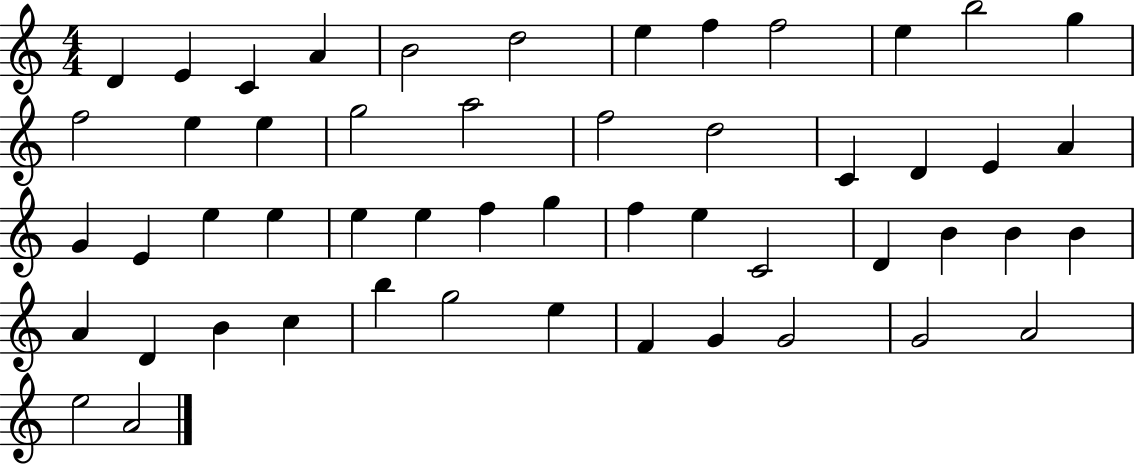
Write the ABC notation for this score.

X:1
T:
M:4/4
L:1/8
K:C
D2 E2 C2 A2 | B4 d4 | e2 f2 f4 | e2 b4 g2 |
f4 e2 e2 | g4 a4 | f4 d4 | C2 D2 E2 A2 |
G2 E2 e2 e2 | e2 e2 f2 g2 | f2 e2 C4 | D2 B2 B2 B2 |
A2 D2 B2 c2 | b2 g4 e2 | F2 G2 G4 | G4 A4 |
e4 A4 |]